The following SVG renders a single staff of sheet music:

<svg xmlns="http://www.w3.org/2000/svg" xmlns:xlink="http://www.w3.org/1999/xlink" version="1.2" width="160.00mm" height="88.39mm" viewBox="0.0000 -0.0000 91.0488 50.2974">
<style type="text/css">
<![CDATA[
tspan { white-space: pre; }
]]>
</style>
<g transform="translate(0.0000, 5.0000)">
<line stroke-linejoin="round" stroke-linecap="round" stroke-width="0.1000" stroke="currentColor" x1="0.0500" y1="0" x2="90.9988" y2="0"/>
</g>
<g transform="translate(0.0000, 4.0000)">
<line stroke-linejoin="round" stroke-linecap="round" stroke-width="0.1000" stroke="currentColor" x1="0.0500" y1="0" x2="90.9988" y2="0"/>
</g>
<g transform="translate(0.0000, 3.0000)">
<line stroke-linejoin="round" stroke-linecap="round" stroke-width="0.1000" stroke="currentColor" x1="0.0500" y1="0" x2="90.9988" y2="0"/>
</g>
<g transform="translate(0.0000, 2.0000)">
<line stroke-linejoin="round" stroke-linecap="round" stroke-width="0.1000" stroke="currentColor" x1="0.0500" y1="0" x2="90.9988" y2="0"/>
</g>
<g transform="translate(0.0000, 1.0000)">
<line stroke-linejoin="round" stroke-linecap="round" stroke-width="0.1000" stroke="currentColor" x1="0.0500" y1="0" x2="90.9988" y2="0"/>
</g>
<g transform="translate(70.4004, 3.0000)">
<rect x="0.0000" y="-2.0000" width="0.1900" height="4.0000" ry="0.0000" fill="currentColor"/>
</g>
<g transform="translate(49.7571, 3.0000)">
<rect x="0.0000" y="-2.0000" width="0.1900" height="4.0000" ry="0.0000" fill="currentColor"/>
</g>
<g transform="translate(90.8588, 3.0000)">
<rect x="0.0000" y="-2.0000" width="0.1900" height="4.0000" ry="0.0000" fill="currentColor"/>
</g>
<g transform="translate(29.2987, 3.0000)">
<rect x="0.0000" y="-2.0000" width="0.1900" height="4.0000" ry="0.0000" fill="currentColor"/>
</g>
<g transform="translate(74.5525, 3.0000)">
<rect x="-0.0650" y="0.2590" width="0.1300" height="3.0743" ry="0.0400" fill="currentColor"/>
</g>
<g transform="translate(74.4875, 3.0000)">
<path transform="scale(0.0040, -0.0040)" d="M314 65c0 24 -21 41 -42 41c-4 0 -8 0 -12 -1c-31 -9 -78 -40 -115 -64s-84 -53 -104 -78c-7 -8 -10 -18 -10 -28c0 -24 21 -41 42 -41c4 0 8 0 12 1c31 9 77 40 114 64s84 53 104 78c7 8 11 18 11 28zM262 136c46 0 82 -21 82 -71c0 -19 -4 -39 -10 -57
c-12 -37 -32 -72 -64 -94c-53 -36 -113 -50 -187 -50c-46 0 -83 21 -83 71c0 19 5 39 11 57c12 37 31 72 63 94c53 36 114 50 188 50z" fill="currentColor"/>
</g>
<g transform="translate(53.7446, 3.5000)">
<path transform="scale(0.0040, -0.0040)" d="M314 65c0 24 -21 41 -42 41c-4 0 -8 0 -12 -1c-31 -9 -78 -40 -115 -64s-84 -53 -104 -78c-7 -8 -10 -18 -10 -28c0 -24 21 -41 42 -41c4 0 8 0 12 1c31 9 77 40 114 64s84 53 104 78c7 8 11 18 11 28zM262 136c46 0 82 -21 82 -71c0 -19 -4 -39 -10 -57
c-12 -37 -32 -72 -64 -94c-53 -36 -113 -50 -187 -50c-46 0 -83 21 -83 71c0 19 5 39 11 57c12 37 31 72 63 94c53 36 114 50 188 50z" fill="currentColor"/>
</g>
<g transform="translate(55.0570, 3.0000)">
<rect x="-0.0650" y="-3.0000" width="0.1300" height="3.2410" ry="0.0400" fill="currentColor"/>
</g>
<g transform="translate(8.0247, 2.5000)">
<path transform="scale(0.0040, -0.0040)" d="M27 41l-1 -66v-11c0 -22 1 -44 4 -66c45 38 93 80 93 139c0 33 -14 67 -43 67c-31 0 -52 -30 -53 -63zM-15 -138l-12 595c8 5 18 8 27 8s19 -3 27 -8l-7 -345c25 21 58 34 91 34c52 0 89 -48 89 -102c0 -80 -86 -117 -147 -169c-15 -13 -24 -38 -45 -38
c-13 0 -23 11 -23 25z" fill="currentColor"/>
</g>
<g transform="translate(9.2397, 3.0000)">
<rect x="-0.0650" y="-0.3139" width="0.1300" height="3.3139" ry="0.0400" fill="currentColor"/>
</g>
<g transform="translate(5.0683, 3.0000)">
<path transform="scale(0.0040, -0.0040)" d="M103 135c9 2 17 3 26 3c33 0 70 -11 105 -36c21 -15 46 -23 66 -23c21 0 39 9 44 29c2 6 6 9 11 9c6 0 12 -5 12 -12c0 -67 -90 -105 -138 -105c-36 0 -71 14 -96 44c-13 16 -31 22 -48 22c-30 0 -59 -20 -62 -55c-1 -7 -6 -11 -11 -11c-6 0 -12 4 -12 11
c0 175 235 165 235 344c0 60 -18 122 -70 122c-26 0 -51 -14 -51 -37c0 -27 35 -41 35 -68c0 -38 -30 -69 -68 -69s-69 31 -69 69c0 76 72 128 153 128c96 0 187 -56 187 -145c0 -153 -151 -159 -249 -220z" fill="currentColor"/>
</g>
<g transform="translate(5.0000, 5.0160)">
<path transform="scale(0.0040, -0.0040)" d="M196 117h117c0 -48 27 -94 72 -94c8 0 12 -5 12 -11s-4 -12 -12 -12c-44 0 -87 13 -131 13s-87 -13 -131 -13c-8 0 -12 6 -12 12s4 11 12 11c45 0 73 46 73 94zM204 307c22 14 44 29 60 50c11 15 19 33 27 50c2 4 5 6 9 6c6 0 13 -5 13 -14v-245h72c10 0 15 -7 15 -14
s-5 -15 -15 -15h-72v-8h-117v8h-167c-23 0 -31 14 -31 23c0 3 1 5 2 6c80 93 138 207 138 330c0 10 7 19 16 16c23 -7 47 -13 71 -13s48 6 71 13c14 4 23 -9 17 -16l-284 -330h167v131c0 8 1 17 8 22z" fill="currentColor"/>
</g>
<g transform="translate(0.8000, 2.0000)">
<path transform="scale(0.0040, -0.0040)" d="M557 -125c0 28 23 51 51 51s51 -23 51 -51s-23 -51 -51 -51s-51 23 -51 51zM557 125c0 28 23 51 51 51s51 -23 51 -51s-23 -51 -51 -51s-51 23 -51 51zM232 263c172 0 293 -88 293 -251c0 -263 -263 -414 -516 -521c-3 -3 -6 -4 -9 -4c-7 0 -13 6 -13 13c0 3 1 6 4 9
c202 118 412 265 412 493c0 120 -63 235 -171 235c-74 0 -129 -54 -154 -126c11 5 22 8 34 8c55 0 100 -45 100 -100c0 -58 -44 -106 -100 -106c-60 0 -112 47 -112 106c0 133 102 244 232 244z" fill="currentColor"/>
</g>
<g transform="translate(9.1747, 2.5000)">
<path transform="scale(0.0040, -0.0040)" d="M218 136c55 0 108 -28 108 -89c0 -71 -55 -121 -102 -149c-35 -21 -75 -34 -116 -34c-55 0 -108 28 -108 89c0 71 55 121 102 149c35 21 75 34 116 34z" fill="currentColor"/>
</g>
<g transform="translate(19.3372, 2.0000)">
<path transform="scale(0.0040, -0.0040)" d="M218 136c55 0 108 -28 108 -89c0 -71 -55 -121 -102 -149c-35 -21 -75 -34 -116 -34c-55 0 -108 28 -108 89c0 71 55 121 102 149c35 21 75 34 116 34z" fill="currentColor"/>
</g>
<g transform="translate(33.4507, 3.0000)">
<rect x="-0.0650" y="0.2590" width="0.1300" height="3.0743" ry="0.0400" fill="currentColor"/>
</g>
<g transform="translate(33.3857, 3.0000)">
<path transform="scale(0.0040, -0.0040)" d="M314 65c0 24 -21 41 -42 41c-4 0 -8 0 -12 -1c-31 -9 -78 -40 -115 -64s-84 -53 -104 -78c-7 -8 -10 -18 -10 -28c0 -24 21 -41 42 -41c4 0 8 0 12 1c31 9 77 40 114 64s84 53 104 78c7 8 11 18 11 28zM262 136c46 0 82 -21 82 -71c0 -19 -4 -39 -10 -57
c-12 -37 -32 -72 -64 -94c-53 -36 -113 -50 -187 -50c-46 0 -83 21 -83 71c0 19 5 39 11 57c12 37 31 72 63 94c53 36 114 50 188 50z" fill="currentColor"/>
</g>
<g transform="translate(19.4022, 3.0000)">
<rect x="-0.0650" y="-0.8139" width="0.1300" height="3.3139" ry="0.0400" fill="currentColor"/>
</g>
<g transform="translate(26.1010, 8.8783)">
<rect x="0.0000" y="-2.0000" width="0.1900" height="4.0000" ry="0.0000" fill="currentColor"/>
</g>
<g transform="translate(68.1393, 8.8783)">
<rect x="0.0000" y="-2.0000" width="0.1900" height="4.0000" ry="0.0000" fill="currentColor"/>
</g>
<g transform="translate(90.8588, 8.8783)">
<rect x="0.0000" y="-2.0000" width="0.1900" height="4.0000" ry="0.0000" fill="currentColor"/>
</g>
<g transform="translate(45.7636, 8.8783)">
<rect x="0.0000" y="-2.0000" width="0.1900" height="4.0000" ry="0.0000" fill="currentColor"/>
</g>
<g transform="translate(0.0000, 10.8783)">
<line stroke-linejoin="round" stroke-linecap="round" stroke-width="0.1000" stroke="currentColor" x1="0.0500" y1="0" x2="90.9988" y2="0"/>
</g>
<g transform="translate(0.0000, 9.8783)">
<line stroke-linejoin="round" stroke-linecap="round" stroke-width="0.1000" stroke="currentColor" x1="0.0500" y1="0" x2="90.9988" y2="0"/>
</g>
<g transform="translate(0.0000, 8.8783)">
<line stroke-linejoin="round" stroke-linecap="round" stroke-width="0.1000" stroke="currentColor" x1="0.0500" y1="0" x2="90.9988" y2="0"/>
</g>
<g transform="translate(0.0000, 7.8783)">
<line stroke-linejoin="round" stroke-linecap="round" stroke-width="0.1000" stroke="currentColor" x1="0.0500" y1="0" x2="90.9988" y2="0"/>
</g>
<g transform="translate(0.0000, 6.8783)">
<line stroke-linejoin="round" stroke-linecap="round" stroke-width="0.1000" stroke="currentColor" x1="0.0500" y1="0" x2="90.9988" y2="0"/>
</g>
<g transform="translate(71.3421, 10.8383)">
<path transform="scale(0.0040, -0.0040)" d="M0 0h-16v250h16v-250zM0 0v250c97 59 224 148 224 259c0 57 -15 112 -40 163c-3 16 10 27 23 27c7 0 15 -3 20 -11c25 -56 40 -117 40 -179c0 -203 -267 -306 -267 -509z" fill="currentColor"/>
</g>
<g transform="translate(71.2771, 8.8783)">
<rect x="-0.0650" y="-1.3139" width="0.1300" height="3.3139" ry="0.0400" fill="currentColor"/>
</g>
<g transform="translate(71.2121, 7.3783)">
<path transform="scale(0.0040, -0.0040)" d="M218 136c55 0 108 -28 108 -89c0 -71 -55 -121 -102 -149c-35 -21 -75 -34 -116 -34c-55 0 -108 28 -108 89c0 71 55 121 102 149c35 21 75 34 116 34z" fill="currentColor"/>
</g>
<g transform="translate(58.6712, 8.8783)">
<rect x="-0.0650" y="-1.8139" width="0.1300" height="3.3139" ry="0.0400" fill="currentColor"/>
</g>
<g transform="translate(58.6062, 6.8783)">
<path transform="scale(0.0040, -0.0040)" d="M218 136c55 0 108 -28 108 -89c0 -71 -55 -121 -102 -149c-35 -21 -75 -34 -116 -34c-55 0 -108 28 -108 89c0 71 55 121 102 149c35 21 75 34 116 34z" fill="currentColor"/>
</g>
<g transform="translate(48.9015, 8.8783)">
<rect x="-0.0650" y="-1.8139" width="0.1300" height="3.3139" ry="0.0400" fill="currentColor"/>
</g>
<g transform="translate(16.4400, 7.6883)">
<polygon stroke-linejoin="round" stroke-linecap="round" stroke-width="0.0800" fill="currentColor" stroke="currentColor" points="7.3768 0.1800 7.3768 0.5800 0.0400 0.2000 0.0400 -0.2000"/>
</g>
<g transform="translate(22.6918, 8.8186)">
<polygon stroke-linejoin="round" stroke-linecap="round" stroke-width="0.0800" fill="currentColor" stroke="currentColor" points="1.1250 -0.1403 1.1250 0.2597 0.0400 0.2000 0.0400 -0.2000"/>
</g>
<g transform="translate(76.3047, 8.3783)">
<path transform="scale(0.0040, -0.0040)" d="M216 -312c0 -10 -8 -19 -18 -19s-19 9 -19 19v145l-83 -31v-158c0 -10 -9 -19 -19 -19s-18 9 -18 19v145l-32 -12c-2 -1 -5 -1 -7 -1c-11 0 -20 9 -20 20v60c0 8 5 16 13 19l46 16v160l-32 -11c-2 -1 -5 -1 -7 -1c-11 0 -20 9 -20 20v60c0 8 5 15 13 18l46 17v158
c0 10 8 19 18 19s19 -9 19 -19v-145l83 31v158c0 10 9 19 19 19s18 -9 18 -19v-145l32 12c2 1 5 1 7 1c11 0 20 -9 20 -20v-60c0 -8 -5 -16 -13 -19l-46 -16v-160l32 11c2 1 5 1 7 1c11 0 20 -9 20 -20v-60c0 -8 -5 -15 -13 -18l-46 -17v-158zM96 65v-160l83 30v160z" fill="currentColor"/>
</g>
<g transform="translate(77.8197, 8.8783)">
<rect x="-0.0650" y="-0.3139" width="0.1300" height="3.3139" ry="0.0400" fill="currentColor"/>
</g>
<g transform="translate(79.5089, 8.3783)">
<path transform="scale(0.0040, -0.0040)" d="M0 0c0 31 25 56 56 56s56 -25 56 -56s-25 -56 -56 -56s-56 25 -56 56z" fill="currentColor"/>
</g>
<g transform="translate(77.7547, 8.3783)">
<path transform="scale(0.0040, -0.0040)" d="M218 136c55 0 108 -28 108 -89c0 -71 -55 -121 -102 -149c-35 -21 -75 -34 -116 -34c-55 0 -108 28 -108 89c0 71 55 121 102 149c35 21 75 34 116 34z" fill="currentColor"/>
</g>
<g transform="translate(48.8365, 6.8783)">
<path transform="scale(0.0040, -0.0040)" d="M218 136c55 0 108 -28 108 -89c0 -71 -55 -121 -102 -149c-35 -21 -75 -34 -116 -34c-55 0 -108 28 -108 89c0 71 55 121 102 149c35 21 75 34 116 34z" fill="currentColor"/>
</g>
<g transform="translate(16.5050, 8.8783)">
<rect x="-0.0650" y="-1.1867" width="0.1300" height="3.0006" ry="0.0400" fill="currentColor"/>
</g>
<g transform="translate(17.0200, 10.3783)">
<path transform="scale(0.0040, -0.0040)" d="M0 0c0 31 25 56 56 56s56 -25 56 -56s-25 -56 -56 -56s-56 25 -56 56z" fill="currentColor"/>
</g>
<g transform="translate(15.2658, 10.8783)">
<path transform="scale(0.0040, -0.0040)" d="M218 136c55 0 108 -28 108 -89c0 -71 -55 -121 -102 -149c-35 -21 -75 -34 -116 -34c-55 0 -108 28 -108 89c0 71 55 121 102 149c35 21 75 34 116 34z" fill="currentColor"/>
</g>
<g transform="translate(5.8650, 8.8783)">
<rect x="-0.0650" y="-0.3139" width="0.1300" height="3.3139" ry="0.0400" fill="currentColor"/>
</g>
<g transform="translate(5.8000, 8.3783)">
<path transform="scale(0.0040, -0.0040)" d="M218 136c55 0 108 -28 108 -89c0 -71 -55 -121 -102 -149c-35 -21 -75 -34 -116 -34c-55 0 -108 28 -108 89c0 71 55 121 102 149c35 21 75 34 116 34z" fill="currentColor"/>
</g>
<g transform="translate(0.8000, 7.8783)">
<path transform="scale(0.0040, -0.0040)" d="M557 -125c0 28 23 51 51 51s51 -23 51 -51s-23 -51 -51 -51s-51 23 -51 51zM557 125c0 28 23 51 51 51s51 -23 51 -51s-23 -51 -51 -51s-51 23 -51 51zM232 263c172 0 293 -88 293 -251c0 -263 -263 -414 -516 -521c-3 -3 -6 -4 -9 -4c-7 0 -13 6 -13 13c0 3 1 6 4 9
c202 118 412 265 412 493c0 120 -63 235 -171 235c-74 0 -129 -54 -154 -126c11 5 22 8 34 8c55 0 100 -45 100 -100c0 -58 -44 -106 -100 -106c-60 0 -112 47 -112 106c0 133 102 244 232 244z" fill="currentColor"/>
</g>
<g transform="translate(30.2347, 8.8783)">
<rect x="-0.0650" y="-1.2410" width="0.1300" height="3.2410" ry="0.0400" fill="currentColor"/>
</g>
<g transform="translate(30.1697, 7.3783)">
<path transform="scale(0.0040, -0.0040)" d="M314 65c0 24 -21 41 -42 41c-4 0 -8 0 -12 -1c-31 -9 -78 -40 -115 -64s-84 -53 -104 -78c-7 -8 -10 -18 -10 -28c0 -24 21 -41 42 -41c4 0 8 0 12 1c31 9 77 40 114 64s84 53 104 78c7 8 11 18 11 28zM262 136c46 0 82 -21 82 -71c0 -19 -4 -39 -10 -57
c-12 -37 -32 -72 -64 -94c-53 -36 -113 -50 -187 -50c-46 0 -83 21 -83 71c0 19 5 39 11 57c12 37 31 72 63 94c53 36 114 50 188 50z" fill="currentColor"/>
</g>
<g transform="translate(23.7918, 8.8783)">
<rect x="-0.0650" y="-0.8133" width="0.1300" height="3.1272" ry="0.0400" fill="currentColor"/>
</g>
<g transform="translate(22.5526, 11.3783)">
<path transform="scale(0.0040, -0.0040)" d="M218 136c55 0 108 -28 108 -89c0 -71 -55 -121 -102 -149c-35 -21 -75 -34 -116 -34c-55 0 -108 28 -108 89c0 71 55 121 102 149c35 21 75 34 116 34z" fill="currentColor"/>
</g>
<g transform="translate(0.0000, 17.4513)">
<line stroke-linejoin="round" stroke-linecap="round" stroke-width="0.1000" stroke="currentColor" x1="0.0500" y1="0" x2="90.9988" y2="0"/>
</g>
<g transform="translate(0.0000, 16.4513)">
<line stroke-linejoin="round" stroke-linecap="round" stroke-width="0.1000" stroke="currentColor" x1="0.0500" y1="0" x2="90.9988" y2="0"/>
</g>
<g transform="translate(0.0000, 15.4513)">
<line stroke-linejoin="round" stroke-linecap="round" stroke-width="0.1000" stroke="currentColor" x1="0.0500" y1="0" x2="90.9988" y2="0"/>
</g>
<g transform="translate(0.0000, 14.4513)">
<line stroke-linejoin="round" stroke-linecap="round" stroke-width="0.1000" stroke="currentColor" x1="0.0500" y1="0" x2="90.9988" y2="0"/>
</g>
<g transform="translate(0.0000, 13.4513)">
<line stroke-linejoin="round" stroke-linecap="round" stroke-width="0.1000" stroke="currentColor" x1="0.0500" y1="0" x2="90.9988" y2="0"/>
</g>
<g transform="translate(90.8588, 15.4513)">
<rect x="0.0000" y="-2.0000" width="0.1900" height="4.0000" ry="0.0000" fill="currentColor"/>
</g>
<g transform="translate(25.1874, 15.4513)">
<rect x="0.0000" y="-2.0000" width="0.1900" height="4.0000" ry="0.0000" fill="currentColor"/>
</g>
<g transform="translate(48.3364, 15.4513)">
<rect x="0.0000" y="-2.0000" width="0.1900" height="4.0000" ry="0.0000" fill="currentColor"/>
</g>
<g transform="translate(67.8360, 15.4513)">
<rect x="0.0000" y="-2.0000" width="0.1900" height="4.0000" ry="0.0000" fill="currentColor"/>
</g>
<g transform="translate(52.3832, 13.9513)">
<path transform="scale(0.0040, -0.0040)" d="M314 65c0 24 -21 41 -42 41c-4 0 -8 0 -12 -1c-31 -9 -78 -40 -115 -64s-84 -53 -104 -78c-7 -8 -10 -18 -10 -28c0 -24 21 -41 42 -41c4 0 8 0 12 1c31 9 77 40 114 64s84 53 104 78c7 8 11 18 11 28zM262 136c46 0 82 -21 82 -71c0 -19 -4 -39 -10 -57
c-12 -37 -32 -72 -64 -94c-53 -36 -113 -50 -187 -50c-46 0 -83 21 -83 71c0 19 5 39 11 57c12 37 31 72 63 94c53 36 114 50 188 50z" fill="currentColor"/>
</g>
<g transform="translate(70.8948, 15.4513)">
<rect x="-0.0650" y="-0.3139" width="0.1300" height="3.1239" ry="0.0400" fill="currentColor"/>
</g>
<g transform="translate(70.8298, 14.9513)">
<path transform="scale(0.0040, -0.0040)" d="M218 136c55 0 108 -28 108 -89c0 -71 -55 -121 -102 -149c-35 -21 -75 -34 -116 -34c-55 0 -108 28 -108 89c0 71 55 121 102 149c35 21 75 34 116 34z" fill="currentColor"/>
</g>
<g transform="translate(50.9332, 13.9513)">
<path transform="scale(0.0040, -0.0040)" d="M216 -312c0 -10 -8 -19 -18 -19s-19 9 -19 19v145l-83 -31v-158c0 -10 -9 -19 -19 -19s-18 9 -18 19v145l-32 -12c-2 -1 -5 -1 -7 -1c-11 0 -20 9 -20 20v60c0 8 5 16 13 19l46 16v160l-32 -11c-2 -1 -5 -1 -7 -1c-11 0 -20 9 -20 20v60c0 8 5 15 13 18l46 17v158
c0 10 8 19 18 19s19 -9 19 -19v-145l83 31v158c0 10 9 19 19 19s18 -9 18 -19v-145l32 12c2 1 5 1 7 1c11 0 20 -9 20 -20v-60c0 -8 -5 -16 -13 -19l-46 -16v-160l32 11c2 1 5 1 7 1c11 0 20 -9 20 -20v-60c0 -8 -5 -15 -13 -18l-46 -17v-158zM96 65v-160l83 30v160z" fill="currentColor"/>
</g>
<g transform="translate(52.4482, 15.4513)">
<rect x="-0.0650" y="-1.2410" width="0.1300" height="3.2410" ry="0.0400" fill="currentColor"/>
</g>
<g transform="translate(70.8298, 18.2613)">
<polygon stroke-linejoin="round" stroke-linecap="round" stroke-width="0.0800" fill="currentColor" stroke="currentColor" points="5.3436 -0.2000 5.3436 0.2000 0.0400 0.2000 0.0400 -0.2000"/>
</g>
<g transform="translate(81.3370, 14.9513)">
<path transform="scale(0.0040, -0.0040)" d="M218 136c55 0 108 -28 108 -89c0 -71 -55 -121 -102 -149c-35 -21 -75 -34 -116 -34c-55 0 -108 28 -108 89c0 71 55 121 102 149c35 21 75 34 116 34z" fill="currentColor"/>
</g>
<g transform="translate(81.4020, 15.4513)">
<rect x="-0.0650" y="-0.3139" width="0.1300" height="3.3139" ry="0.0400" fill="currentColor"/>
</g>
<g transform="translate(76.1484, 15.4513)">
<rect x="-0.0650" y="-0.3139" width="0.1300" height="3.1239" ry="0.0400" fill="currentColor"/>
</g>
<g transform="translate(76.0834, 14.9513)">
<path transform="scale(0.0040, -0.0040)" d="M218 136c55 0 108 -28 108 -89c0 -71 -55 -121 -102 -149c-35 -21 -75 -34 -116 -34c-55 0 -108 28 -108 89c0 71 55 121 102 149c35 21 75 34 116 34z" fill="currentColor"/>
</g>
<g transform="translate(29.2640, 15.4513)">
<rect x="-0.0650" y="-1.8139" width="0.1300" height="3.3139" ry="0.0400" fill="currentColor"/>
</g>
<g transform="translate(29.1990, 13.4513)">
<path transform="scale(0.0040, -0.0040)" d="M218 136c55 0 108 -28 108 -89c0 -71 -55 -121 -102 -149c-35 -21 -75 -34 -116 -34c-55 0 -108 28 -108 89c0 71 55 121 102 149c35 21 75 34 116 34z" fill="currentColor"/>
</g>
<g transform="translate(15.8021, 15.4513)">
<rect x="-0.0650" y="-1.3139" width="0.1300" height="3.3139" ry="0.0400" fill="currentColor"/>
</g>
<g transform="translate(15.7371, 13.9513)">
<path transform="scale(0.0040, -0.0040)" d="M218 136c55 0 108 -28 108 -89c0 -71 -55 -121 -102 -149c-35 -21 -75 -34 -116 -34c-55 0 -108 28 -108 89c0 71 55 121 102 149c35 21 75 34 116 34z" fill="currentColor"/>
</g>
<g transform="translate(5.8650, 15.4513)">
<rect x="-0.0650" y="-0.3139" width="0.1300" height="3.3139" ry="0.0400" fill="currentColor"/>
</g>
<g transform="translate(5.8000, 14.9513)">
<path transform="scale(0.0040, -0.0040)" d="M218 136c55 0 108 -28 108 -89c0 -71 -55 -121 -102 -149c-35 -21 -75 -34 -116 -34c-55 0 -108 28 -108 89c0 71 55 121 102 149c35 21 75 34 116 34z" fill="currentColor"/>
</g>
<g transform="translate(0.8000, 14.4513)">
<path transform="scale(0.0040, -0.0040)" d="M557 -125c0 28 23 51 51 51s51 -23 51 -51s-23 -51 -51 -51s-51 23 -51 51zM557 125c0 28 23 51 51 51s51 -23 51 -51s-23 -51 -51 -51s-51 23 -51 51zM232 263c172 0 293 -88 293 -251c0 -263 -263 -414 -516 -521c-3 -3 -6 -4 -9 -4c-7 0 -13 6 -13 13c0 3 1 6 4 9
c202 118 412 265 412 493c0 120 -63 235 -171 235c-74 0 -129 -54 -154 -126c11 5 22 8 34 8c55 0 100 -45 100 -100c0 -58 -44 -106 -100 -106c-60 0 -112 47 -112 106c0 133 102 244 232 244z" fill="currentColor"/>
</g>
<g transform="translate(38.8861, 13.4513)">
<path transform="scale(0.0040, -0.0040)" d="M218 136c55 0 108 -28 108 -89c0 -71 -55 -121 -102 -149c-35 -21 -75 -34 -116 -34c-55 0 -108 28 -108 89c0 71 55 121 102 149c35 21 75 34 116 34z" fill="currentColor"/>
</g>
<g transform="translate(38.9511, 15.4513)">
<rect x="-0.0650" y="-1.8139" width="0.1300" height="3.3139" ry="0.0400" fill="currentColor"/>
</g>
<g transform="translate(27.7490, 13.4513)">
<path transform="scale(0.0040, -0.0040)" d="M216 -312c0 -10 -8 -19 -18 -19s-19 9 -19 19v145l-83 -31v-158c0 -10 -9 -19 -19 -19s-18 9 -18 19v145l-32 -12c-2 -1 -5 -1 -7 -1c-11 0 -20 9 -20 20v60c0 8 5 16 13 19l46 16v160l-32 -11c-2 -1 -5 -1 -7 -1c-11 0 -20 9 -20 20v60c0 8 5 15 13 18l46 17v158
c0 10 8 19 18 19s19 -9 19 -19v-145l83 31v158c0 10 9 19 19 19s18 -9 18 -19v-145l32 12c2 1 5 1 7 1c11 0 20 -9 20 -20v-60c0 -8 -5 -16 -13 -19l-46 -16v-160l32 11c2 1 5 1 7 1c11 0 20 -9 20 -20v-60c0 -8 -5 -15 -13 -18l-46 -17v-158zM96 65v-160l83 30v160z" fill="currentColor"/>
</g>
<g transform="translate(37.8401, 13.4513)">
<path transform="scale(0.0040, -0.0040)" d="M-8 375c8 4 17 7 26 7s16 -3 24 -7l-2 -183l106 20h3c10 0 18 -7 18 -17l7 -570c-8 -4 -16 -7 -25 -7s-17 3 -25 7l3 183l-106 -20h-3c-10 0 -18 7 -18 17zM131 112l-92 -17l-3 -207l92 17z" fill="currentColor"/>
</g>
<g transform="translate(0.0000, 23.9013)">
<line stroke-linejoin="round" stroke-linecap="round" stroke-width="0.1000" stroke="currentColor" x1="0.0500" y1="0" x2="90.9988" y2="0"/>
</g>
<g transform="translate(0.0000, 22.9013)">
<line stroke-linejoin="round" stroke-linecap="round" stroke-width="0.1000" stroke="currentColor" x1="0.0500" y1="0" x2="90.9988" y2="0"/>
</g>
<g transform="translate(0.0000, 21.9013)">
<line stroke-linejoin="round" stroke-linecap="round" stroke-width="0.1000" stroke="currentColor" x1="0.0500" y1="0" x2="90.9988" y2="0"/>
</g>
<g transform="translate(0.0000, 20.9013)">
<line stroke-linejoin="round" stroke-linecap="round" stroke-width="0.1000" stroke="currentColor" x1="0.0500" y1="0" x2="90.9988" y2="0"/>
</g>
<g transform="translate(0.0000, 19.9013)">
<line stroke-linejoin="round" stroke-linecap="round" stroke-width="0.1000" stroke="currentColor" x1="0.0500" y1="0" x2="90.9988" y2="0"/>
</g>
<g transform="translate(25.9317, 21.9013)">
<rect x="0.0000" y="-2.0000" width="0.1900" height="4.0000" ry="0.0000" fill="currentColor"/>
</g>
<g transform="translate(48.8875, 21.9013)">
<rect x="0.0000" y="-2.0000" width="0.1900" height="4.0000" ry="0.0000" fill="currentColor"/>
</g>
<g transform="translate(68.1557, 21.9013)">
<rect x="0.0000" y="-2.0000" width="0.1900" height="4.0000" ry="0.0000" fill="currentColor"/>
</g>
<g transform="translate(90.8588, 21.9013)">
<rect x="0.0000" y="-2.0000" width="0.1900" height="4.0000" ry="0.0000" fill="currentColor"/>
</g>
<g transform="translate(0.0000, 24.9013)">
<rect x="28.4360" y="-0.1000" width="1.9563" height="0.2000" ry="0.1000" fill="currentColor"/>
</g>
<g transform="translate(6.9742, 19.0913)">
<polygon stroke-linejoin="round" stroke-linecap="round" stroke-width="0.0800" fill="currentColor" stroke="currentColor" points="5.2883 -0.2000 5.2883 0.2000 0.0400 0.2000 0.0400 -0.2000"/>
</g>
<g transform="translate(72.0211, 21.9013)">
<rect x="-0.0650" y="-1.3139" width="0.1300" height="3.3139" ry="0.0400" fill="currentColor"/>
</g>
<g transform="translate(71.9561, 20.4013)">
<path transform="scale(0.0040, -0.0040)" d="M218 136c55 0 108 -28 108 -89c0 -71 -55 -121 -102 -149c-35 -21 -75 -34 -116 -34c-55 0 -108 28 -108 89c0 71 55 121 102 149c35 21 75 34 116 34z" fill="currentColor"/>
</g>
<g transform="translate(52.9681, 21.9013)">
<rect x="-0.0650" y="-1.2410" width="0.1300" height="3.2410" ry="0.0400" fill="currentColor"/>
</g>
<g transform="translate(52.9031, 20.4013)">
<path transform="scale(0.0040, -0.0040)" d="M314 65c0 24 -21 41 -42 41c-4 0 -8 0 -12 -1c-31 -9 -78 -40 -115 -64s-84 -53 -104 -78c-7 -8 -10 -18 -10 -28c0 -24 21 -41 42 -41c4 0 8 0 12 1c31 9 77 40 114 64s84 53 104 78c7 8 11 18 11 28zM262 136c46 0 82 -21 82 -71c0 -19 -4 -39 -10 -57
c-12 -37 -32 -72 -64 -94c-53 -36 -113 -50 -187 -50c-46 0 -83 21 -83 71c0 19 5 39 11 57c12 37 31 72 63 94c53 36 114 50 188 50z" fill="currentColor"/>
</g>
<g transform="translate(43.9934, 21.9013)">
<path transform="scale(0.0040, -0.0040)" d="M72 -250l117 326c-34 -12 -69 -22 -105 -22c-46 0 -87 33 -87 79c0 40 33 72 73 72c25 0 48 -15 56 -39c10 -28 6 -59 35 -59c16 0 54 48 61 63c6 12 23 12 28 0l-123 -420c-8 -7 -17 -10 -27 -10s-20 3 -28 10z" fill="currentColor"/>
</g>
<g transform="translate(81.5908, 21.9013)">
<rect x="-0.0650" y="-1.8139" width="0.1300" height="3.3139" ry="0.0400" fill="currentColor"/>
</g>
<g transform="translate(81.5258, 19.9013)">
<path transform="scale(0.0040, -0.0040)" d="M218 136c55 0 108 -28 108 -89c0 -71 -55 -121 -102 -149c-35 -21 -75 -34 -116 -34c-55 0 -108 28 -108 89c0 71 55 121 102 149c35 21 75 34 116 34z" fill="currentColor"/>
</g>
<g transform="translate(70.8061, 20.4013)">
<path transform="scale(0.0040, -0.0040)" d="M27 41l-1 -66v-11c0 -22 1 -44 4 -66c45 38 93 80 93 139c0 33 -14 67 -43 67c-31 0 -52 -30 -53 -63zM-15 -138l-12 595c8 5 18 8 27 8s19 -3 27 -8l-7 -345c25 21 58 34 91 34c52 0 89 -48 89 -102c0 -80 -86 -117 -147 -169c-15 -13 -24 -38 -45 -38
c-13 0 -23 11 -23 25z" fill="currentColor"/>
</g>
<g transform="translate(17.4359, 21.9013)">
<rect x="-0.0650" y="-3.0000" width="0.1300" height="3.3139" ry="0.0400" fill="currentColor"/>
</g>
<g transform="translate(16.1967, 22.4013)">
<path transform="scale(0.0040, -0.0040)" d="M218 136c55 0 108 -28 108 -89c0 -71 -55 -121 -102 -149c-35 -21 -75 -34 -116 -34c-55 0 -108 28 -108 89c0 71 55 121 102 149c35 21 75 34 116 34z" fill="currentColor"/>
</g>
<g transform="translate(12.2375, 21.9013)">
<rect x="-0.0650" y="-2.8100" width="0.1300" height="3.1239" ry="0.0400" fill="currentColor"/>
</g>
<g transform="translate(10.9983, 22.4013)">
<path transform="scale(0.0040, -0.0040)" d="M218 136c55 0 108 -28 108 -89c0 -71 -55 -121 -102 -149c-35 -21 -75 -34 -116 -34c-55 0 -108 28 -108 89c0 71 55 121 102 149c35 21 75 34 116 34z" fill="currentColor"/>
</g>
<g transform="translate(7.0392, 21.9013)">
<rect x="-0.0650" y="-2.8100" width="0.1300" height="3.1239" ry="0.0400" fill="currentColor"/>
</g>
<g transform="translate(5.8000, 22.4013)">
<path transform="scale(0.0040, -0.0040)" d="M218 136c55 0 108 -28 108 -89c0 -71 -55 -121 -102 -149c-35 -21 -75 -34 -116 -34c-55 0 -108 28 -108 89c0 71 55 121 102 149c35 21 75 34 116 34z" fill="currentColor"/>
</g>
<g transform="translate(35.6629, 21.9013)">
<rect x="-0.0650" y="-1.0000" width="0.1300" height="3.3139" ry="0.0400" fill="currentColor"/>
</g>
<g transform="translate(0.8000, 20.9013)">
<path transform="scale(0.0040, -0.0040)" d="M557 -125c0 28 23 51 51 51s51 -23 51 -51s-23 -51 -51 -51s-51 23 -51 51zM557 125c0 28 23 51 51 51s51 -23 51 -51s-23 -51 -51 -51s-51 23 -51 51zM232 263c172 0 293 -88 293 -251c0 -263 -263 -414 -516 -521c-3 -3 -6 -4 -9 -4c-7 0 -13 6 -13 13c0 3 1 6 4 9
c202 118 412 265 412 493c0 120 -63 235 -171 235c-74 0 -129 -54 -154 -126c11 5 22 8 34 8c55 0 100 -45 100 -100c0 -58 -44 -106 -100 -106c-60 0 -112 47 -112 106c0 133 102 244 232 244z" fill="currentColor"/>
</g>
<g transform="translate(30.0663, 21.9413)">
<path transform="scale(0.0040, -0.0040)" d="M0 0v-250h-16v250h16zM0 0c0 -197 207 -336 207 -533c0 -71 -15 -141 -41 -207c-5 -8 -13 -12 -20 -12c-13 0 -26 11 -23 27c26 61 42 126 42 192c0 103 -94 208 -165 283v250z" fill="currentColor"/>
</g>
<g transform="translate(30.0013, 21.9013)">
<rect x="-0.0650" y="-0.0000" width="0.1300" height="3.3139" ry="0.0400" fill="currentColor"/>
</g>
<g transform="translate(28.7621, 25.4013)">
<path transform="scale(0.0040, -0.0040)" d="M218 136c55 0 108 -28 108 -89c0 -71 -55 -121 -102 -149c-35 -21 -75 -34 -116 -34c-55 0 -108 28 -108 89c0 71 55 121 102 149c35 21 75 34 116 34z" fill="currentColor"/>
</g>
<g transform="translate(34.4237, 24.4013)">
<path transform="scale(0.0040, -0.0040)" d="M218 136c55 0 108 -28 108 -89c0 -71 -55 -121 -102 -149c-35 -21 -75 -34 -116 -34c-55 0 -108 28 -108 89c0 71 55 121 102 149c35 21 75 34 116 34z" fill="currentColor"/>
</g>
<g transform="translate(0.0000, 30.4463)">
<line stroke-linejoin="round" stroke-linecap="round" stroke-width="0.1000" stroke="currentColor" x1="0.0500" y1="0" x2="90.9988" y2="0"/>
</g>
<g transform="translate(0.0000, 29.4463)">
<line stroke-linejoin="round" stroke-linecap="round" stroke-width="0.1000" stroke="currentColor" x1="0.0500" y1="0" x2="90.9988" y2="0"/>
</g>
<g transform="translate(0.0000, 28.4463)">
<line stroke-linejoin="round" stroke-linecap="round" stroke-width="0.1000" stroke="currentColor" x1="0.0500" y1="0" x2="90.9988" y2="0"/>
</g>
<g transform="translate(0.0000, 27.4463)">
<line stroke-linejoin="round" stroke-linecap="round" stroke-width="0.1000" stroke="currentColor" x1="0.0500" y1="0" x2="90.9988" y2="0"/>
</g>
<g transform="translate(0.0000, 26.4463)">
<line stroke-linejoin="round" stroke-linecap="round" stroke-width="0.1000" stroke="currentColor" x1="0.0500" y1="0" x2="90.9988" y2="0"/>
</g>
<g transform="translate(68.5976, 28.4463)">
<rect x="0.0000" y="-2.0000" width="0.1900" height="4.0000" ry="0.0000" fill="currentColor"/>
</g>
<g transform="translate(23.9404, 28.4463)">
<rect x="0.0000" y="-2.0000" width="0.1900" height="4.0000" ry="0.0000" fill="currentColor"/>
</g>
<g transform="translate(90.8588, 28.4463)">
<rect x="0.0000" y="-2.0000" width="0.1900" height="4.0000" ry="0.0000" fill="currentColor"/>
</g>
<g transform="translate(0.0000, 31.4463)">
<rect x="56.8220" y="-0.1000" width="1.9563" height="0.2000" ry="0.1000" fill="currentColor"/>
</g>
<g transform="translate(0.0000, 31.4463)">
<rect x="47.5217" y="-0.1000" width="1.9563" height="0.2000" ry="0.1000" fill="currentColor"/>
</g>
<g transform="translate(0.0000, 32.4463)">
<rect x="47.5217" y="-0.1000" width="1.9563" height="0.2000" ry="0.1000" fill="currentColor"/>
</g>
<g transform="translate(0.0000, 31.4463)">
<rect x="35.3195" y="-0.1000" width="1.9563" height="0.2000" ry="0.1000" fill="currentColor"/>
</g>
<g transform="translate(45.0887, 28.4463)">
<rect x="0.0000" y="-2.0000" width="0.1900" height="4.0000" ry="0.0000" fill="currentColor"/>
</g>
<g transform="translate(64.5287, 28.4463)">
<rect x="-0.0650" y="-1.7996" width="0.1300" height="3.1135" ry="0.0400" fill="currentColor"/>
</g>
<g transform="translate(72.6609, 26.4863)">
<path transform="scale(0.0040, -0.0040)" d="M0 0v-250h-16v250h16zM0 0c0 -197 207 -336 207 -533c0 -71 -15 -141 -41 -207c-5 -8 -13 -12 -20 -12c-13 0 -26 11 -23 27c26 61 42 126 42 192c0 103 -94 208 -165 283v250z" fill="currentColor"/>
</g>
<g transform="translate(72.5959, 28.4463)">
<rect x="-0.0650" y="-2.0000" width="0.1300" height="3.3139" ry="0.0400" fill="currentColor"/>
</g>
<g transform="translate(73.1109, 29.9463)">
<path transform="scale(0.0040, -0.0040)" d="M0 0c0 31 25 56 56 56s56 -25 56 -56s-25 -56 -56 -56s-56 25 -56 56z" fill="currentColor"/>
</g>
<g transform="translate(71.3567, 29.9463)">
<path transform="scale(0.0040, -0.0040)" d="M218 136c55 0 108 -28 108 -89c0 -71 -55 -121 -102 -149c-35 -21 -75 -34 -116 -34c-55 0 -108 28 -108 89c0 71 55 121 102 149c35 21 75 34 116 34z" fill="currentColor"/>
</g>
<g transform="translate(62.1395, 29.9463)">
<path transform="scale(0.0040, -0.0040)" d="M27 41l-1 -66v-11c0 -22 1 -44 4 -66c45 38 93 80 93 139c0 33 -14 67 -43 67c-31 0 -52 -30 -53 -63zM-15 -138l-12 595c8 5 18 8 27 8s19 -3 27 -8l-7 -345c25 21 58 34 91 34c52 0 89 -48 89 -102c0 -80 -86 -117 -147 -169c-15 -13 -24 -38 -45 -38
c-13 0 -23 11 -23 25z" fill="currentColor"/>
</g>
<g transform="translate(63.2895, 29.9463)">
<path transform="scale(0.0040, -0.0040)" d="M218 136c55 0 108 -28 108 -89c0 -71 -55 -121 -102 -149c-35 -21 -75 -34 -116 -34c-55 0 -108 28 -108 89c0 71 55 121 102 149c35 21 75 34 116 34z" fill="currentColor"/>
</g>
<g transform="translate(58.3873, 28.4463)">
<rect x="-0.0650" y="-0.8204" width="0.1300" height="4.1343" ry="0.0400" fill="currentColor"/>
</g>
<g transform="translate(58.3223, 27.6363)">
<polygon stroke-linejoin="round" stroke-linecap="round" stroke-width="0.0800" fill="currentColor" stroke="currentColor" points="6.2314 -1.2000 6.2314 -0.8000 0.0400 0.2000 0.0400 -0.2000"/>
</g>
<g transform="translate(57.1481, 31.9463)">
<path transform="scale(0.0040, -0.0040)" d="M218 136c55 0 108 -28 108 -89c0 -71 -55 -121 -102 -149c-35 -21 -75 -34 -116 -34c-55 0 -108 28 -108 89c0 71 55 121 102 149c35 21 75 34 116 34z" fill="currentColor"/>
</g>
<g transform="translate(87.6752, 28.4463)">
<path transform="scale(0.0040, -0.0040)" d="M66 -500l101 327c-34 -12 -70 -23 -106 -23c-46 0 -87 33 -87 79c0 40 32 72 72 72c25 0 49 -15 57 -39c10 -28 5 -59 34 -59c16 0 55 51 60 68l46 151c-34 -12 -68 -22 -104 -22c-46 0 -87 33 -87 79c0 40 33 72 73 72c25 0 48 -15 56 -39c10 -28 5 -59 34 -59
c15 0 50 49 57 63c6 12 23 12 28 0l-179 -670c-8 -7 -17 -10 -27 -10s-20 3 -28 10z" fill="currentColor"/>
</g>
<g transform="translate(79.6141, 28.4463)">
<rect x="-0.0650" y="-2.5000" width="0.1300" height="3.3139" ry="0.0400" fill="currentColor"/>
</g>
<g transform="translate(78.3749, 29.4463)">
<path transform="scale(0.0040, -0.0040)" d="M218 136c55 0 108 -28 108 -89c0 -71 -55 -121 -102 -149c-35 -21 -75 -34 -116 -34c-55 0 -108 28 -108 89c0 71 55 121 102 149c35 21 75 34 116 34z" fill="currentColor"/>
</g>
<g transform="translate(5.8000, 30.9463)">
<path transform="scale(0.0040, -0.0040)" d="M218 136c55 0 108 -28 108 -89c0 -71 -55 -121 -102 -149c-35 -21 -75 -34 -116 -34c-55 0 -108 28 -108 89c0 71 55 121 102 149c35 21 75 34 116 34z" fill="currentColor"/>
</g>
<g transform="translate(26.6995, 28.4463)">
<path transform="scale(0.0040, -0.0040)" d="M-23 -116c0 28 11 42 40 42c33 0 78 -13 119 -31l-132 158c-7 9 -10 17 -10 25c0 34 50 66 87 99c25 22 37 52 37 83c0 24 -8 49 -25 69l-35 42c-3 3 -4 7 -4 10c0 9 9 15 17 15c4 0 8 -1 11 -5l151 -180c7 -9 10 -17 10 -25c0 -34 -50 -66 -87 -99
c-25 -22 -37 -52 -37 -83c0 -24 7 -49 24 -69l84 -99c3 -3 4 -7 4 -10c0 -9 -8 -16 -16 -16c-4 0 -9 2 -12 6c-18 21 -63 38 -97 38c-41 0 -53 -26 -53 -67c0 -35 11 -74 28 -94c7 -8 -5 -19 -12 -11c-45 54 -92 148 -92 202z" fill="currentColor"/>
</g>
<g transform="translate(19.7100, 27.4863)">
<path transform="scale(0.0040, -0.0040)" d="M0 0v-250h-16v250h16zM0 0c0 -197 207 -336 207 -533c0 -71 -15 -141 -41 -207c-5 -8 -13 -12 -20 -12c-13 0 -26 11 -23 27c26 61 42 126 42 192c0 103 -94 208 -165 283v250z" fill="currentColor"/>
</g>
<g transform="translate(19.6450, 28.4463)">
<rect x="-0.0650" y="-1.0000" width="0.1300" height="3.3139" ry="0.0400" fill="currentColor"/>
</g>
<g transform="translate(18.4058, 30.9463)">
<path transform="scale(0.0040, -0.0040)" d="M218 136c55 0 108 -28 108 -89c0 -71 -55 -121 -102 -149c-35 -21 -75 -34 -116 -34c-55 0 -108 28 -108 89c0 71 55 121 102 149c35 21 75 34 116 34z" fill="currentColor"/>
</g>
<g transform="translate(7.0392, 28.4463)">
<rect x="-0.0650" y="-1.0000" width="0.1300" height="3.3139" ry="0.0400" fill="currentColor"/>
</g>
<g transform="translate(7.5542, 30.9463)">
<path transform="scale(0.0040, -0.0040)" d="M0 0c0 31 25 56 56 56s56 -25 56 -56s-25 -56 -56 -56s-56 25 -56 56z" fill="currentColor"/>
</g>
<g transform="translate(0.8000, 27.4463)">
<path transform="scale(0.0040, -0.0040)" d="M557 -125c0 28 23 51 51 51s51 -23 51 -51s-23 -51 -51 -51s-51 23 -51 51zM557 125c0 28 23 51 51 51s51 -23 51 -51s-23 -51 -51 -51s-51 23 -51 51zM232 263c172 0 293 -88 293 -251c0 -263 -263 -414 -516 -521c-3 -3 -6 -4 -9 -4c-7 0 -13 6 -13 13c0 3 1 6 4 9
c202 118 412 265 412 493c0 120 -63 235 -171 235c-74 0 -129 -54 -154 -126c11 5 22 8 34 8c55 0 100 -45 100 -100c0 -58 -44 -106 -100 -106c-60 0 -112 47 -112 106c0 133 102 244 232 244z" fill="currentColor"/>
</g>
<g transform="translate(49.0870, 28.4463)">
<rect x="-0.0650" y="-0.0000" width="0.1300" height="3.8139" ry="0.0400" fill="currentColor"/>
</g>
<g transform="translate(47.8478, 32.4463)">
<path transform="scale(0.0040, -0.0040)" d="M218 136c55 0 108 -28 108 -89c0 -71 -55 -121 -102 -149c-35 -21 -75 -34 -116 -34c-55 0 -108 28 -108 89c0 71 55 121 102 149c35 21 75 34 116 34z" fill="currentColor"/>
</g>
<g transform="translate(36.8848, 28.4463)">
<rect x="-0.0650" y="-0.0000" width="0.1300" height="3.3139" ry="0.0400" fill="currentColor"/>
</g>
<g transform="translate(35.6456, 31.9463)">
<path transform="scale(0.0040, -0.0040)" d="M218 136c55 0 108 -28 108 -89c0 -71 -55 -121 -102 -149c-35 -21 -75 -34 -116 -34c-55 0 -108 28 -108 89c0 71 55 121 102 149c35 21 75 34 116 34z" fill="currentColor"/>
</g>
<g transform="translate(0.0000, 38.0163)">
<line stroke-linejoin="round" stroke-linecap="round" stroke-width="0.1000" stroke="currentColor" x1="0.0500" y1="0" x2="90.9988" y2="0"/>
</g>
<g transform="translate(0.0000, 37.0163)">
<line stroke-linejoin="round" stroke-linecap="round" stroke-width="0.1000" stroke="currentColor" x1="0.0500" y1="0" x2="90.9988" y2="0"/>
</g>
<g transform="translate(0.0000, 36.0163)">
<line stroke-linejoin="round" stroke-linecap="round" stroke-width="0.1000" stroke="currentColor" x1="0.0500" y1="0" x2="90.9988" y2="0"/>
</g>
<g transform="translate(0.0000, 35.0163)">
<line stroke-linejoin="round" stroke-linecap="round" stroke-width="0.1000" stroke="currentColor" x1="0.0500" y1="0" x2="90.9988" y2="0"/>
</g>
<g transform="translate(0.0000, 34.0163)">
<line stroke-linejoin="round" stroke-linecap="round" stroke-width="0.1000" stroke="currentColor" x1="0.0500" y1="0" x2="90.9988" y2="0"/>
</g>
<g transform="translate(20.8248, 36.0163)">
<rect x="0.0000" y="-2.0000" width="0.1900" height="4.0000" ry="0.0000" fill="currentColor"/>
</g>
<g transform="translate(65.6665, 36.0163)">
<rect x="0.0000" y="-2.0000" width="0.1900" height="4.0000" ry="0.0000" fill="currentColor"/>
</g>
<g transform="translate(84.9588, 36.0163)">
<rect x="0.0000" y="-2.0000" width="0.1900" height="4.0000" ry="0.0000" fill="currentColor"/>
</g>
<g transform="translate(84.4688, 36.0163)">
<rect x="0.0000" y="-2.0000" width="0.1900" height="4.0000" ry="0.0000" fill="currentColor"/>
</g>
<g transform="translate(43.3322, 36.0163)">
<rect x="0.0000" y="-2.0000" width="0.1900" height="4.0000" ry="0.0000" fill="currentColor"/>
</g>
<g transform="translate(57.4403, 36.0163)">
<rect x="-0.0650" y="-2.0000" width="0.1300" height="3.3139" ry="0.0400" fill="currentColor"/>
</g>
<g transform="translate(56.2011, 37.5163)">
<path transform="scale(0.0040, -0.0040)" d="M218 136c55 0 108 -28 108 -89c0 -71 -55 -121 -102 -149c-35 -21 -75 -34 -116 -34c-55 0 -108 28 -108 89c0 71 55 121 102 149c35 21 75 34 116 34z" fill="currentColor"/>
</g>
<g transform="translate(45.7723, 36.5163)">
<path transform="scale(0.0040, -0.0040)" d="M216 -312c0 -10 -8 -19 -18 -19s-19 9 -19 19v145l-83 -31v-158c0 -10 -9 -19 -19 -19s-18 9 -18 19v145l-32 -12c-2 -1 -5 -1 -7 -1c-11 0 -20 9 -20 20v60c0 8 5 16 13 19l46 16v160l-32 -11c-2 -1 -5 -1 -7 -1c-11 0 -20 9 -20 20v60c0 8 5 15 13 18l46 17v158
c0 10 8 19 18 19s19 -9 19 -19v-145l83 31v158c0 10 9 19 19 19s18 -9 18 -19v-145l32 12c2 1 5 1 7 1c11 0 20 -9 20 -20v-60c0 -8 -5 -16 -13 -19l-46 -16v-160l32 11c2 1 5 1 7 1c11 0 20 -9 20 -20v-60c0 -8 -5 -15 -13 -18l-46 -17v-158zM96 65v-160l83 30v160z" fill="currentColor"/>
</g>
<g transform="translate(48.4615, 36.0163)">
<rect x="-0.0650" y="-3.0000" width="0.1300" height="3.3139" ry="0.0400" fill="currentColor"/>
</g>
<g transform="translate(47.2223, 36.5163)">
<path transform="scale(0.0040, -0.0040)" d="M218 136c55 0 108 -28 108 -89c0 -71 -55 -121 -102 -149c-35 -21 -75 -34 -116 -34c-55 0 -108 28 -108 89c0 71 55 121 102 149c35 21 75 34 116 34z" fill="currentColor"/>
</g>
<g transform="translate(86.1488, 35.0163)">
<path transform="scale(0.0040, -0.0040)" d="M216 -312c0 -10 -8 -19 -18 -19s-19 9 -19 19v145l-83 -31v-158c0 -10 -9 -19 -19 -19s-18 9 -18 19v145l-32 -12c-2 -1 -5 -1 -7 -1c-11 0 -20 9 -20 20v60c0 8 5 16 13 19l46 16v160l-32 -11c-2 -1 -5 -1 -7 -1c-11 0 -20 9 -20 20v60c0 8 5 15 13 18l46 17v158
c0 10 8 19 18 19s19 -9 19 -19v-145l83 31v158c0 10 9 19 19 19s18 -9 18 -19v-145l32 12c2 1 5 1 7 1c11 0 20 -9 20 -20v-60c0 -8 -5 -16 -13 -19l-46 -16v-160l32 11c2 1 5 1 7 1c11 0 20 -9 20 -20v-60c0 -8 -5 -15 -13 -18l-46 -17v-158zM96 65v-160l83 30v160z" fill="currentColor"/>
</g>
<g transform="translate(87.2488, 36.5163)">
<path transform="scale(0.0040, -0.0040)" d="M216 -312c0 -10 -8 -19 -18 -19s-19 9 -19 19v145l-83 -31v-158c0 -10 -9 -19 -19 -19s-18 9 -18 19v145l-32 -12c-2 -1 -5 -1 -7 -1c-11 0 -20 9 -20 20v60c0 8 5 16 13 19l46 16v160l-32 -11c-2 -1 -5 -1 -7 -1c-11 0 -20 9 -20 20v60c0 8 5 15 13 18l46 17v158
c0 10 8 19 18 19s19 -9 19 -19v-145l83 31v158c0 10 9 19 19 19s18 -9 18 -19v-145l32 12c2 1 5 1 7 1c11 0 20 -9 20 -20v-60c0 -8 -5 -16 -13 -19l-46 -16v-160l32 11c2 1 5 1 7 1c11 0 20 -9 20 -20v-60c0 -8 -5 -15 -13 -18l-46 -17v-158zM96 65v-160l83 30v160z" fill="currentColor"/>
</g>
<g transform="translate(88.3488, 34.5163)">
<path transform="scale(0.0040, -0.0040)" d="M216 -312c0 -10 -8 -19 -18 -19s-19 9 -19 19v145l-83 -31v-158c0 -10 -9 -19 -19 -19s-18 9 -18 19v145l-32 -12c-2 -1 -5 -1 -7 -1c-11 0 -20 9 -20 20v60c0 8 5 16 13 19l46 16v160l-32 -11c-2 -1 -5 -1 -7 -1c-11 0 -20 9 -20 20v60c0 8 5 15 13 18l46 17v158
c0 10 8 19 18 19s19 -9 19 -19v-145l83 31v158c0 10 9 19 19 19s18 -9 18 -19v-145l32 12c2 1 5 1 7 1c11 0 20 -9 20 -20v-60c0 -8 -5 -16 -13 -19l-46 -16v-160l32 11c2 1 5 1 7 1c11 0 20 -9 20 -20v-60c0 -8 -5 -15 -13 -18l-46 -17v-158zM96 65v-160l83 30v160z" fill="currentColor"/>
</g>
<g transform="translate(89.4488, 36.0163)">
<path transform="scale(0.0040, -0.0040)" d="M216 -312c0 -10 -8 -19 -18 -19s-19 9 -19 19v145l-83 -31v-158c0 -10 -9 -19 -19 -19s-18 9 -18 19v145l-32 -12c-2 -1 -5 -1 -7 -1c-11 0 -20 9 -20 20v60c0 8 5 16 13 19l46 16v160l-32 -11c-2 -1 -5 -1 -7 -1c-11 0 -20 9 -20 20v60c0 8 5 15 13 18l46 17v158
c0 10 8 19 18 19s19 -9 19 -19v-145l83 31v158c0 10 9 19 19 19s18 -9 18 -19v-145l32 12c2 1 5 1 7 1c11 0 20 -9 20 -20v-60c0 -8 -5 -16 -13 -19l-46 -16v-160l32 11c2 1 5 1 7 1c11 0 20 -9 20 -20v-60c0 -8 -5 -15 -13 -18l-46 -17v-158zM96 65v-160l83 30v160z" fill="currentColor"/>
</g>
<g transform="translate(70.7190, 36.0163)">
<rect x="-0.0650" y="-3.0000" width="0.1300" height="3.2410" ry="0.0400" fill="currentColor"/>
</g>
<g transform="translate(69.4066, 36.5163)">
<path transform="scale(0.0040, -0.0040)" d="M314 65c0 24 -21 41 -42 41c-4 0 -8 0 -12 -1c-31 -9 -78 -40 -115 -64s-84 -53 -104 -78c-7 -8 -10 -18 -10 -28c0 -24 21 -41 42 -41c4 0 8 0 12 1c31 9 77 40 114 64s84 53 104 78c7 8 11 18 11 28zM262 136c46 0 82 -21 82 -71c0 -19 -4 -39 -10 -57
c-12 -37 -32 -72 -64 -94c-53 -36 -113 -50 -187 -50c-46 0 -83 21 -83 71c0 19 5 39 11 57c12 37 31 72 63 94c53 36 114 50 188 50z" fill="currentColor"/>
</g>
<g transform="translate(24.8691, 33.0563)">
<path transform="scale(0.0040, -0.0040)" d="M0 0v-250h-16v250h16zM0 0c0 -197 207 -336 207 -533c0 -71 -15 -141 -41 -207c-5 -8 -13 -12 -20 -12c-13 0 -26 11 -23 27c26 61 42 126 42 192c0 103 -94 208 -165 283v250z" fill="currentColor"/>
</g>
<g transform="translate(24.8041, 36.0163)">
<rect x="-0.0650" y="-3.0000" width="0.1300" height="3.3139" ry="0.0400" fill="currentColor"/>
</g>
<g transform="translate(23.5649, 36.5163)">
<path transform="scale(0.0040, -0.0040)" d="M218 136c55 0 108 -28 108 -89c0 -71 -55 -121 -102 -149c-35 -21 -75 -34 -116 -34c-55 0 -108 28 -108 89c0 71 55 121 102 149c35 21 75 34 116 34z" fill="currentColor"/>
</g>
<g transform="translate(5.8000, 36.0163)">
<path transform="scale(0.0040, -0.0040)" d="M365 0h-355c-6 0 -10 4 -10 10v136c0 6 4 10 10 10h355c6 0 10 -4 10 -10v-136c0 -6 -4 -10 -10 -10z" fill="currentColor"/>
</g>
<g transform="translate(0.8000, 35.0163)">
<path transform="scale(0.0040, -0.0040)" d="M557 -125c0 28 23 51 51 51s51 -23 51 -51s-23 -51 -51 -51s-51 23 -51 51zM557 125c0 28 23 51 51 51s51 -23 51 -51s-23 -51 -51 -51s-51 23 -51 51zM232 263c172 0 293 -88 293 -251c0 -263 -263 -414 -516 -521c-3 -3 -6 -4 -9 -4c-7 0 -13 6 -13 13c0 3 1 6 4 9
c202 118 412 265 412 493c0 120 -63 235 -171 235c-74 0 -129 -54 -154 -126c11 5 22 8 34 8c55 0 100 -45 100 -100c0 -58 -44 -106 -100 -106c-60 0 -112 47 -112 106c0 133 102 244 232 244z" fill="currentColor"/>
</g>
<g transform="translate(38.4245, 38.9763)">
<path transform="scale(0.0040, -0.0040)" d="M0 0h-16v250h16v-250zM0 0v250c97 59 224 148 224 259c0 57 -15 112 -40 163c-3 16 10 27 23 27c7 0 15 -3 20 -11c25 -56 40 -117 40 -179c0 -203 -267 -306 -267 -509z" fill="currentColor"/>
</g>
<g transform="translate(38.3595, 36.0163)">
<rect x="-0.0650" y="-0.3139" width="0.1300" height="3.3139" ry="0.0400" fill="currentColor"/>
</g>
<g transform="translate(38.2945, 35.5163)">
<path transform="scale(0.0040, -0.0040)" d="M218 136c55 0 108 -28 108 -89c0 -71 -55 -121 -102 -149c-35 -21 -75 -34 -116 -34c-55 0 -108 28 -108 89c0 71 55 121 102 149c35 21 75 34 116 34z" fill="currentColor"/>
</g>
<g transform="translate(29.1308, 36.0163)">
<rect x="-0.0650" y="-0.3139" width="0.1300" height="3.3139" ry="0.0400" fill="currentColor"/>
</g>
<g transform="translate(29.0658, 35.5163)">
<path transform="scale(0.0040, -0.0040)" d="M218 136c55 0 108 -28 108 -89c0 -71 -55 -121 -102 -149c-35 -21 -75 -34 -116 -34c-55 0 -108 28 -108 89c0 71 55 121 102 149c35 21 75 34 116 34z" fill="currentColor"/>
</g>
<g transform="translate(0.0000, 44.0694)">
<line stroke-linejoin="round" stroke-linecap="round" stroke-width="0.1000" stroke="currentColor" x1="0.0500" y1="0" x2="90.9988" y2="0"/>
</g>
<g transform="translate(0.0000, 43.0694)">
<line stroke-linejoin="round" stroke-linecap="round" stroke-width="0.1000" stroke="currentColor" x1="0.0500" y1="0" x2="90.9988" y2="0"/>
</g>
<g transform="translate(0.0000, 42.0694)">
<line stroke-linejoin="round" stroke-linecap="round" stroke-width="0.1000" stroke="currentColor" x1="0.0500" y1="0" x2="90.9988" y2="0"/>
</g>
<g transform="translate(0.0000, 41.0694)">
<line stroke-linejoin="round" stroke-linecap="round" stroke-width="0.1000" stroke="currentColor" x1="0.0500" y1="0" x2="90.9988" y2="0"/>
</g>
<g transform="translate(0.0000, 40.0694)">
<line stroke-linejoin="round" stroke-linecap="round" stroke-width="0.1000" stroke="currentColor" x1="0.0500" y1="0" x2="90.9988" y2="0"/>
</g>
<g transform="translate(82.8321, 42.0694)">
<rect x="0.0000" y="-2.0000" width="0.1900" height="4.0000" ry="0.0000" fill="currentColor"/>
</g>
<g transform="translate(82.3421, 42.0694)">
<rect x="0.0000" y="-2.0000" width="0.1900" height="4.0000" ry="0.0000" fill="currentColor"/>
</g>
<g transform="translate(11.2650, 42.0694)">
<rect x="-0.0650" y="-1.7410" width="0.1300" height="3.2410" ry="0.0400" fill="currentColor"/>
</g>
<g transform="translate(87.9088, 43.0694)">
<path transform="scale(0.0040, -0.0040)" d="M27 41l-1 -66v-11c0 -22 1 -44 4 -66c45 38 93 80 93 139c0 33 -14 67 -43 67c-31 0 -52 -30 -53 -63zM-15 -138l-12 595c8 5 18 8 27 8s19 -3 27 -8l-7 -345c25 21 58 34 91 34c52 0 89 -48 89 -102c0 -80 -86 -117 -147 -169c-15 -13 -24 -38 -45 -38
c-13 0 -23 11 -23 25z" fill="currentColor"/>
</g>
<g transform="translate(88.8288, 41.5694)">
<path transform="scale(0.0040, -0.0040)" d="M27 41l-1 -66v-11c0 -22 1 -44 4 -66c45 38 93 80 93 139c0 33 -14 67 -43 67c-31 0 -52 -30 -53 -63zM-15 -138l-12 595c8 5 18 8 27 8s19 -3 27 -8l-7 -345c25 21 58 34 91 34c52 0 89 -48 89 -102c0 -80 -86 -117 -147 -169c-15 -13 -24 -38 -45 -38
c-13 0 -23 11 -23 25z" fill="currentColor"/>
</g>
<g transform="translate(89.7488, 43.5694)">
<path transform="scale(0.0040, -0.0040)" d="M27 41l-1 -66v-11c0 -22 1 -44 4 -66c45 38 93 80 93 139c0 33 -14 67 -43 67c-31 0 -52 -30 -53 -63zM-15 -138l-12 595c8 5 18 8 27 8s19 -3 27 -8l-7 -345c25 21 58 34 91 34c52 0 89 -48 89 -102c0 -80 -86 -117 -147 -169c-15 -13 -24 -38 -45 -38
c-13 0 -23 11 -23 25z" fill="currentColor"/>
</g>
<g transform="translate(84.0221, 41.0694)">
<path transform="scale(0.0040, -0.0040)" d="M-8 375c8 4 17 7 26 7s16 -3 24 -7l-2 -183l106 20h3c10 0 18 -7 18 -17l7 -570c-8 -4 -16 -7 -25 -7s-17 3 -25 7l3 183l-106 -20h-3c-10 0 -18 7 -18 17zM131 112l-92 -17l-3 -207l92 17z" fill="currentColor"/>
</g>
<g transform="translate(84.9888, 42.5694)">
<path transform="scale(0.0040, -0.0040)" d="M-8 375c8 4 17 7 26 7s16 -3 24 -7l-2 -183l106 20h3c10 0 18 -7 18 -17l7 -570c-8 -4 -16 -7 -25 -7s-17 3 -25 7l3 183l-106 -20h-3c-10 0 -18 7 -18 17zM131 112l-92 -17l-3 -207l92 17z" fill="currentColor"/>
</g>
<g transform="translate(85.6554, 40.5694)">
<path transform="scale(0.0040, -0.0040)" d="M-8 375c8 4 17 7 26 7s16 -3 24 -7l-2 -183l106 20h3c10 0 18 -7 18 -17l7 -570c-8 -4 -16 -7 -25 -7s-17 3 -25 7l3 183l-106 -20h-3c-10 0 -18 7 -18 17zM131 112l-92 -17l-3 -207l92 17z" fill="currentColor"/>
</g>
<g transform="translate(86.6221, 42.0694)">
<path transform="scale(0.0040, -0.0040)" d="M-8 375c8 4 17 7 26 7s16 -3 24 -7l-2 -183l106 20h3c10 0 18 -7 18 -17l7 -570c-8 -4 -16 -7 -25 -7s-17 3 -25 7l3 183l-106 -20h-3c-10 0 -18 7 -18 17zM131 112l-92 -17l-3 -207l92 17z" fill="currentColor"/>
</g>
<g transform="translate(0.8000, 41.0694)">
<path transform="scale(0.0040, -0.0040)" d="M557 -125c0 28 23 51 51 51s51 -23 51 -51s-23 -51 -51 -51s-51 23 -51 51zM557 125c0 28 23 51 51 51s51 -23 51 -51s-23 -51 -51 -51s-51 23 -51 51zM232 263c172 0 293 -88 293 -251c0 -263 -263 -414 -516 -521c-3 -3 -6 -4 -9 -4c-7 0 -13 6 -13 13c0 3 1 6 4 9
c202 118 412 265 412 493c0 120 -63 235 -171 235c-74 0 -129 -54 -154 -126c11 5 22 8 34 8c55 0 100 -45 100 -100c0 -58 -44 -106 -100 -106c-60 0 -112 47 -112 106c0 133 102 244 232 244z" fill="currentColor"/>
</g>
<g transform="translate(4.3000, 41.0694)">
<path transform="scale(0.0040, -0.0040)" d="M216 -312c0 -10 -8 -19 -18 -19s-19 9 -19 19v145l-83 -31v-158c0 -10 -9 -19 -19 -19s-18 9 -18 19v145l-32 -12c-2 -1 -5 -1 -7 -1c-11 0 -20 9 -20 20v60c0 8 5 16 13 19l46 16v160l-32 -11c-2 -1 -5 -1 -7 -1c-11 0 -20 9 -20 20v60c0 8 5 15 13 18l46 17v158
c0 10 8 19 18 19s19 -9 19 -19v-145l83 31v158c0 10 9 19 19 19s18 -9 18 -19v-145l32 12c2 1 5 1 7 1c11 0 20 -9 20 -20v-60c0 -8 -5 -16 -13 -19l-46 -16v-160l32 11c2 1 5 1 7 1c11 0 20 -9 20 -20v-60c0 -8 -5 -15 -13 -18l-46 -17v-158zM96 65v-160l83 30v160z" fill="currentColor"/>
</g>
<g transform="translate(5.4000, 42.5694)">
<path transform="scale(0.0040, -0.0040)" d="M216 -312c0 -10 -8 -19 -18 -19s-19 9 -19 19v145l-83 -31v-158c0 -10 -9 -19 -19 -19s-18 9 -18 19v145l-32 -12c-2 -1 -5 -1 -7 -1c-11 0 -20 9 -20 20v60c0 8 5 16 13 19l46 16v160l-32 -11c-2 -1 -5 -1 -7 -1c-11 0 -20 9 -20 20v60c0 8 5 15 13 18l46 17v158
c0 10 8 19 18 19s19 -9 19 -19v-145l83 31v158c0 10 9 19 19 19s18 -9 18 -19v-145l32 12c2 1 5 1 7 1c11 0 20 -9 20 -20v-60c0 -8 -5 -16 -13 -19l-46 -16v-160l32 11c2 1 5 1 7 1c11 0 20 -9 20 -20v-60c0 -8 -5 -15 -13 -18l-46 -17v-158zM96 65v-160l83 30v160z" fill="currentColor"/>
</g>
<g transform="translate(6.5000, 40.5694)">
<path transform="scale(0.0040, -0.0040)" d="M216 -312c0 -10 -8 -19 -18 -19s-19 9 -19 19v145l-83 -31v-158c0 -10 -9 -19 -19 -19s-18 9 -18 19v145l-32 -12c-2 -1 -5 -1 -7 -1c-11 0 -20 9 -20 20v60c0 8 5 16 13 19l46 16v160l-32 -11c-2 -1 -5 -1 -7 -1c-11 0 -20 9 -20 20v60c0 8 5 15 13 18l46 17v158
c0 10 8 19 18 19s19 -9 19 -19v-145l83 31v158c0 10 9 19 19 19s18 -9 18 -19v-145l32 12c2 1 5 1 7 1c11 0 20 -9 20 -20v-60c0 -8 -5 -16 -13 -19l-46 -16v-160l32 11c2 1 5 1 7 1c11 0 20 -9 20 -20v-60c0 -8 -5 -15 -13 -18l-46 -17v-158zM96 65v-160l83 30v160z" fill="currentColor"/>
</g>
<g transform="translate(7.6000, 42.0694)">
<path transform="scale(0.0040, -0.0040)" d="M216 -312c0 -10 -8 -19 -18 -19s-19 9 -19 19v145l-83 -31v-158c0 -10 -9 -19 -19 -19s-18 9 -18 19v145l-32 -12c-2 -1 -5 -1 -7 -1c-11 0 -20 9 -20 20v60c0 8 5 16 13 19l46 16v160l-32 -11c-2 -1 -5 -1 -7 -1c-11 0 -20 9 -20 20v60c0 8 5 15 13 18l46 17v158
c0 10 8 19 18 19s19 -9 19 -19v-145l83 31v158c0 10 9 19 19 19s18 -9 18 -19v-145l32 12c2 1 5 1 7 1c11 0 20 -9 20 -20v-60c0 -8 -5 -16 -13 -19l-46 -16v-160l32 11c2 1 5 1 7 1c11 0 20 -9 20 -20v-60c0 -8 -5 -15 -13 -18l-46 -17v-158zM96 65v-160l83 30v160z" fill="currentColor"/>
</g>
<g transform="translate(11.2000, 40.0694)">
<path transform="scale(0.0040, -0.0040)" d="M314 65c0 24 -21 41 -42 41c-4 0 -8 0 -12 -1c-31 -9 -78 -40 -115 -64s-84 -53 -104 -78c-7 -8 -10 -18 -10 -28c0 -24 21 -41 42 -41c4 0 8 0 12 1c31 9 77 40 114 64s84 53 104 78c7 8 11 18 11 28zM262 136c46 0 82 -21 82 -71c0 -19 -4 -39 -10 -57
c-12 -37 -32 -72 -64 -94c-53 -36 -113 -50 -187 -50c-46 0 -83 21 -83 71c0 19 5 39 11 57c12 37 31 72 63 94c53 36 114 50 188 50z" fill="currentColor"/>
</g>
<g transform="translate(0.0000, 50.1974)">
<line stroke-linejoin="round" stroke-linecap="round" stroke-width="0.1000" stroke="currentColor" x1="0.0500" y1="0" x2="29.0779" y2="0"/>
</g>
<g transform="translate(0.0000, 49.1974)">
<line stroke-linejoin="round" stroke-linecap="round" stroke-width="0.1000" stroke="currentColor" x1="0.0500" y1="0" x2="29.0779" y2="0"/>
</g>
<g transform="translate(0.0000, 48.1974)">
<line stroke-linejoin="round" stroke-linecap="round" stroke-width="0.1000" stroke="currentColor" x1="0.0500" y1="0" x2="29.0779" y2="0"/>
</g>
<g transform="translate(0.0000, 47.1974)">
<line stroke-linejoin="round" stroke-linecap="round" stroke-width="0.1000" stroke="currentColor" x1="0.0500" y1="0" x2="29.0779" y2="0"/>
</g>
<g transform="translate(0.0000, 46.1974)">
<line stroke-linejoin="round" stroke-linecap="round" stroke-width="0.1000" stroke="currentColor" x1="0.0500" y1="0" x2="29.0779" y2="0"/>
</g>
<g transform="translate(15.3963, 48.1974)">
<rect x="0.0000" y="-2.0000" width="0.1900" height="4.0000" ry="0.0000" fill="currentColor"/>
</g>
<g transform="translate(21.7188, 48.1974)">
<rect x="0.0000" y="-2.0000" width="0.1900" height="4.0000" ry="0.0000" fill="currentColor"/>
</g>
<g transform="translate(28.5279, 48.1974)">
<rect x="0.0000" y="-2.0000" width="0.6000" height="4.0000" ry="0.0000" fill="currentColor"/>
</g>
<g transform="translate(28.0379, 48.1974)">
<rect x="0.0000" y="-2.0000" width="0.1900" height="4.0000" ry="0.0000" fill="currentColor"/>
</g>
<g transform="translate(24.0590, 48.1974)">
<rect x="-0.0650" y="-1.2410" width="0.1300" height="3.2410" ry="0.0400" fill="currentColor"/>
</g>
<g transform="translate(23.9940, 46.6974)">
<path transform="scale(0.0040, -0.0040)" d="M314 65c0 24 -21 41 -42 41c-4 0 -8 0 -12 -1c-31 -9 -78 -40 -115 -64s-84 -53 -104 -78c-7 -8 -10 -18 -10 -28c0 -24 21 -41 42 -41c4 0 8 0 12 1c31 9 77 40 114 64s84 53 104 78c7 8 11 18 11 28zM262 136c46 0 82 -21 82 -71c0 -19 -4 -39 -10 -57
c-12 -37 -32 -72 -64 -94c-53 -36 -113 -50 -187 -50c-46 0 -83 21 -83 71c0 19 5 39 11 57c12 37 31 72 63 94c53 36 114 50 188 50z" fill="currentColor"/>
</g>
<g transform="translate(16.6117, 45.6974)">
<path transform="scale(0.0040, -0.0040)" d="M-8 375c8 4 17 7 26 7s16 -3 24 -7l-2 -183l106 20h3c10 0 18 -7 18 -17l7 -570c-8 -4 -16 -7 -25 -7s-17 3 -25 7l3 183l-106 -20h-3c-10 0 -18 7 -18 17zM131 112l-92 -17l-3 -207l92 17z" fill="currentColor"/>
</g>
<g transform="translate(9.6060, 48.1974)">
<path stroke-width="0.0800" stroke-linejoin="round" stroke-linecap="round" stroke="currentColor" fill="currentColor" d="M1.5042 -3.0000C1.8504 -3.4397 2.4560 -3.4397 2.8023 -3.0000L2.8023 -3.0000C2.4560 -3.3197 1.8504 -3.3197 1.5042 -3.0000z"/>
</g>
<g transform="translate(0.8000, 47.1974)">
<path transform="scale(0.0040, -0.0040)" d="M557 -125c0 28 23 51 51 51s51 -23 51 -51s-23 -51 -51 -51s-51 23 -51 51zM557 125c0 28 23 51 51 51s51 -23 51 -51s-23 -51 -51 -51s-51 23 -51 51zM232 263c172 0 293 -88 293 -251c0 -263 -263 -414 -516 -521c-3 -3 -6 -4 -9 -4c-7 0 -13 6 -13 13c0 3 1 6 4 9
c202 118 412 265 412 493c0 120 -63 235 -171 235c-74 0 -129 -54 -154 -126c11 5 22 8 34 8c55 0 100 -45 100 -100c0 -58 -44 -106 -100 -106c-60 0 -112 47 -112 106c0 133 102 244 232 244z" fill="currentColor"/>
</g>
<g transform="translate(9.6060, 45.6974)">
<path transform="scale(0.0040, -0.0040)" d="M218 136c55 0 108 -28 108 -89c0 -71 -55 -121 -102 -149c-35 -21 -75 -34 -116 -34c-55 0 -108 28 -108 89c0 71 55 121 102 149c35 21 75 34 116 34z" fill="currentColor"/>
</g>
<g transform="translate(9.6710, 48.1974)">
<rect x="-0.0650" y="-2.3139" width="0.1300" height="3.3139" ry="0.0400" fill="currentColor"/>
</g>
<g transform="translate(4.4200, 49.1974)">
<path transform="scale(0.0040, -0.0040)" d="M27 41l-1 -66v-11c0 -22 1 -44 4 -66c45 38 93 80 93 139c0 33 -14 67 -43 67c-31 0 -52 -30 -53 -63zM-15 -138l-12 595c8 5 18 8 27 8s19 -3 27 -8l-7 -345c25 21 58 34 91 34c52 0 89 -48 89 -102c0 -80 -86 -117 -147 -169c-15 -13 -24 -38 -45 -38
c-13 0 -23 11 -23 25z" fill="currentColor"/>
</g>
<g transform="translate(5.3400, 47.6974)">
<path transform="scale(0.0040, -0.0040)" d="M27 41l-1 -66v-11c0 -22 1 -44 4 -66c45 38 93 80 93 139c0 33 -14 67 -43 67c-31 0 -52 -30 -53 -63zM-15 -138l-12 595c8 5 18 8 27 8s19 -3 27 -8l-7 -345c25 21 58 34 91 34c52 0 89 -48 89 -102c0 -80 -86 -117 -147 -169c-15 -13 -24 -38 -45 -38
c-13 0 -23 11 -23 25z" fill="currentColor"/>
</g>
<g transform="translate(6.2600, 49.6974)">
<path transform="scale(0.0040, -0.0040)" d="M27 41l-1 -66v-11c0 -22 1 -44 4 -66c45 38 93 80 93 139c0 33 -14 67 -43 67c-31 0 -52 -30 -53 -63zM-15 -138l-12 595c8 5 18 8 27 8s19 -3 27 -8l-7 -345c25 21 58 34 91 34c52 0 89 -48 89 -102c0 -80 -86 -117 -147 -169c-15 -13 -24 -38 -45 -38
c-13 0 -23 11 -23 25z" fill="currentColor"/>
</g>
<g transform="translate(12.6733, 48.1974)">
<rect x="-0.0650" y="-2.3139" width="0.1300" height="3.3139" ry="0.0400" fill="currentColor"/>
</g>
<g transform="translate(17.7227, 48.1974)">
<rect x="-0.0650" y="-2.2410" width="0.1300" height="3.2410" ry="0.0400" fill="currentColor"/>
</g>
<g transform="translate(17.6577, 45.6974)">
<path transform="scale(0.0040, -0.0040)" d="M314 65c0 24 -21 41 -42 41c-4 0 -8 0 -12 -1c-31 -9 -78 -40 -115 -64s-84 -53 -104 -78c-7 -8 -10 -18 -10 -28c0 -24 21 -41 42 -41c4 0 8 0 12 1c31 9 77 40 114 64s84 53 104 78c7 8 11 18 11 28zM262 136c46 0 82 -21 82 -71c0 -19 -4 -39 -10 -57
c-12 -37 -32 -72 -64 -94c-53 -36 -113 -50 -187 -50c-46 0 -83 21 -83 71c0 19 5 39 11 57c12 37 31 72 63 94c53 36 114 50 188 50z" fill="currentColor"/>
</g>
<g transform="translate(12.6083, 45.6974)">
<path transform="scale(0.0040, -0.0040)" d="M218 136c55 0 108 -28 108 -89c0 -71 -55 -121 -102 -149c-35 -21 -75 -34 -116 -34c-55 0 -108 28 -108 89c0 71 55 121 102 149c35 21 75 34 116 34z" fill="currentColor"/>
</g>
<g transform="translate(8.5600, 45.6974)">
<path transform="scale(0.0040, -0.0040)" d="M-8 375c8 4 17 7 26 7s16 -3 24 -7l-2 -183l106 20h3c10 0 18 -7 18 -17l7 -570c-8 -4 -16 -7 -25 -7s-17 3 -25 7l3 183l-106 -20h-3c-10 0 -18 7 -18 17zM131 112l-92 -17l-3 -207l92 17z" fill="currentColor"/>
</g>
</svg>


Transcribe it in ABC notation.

X:1
T:
M:2/4
L:1/8
K:C clef=bass
_E,2 F,2 | D,4 | C,4 | D,4 |
E,2 G,,3/2 F,,/2 | G,4 | A,2 A,2 | G, ^E,3 |
E,2 G,2 | ^A,2 =A,2 | ^G,4 | E, E, E,2 |
C, C, C,2 | D,, F,,2 z | G,4 | _G,2 A,2 |
F,,3 F,, | z2 D,,2 | C,,2 D,, _A,, | A,,3/2 B,,2 z/2 |
z4 | C, E,2 E, | ^C,2 A,,2 | C,4 ||
K:E clef=bass
A,4 ||
K:Eb clef=bass
=B,2- =B,2 | =B,4 | G,4 |]